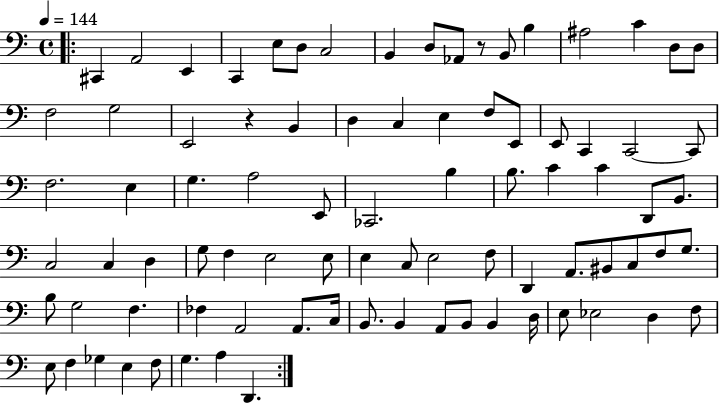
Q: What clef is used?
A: bass